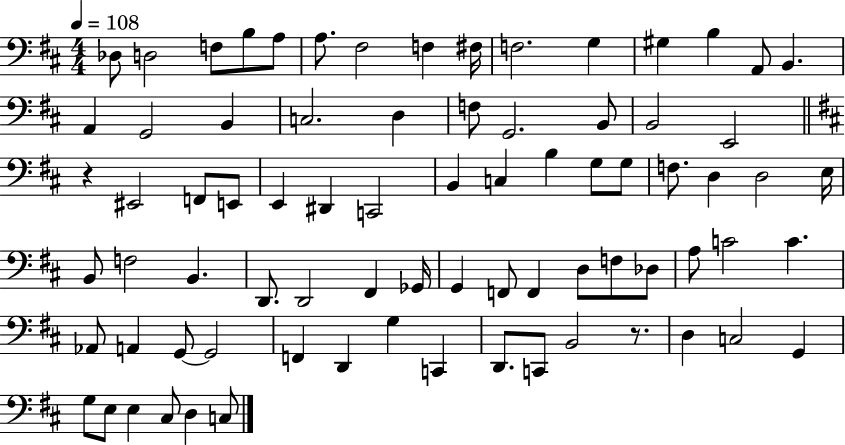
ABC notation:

X:1
T:
M:4/4
L:1/8
Q:1/4=108
K:D clef=bass
_D, =D,4 =F, B, A, | A,3/2 F,4 =F,2 ^F,/2 | =F,6 G,2 | ^G,2 B,2 A,, B,,3 |
A,,2 G,,4 B,,2 | =C,6 D,2 | =F, G,,6 B,, | B,,4 E,,4 ||
K:D clef=bass
z2 ^E,,4 =F,, =E,, | E,,2 ^D,,2 =C,,4 | B,,2 =C,2 B,2 G, G, | =F,3/2 D,2 D,4 E,/2 |
B,, =F,4 B,,3 | D,,3/2 D,,4 F,,2 _G,,/2 | G,,2 =F,, =F,,2 D, =F, _D, | A, =C4 =C3 |
_A,, =A,,2 G,,- G,,4 | =F,,2 D,,2 G,2 =C,,2 | D,,3/2 =C,, B,,4 z3/2 | D,2 =C,4 G,,2 |
G, E, E,2 C, D,2 =C, |]